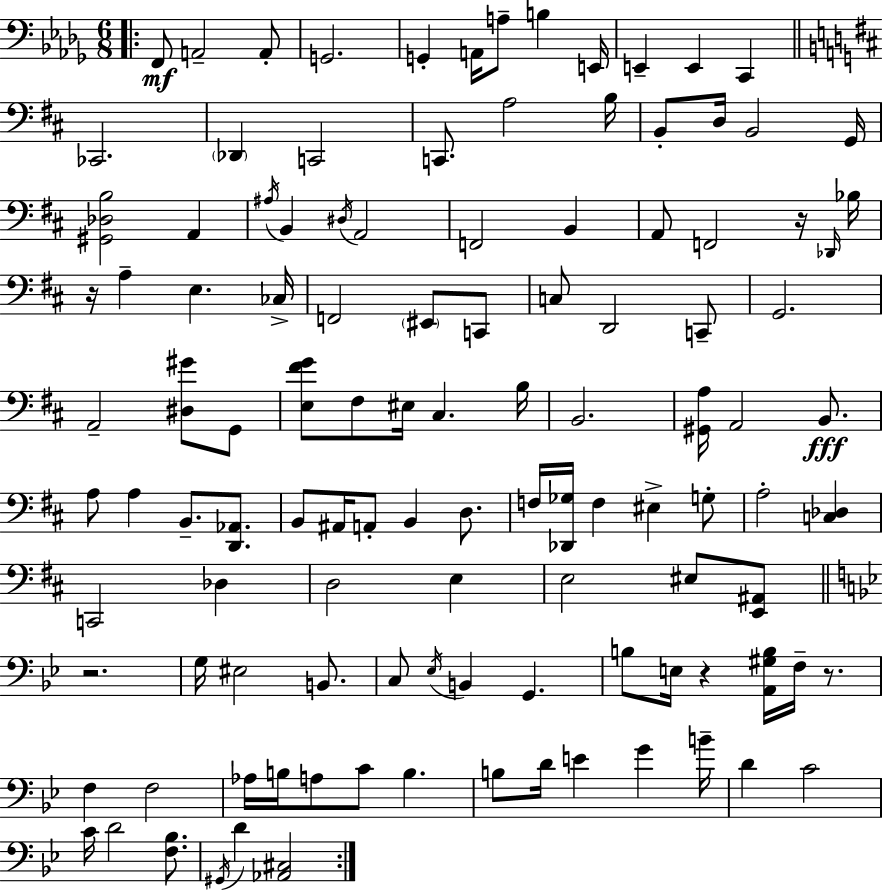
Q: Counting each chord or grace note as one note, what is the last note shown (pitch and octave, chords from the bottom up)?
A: [Ab2,C#3]